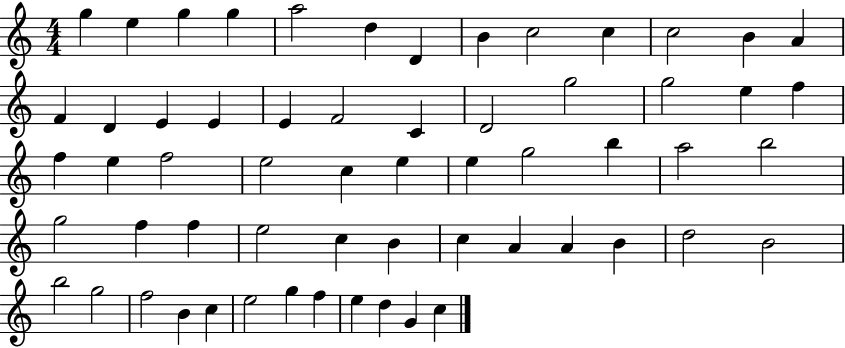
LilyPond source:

{
  \clef treble
  \numericTimeSignature
  \time 4/4
  \key c \major
  g''4 e''4 g''4 g''4 | a''2 d''4 d'4 | b'4 c''2 c''4 | c''2 b'4 a'4 | \break f'4 d'4 e'4 e'4 | e'4 f'2 c'4 | d'2 g''2 | g''2 e''4 f''4 | \break f''4 e''4 f''2 | e''2 c''4 e''4 | e''4 g''2 b''4 | a''2 b''2 | \break g''2 f''4 f''4 | e''2 c''4 b'4 | c''4 a'4 a'4 b'4 | d''2 b'2 | \break b''2 g''2 | f''2 b'4 c''4 | e''2 g''4 f''4 | e''4 d''4 g'4 c''4 | \break \bar "|."
}